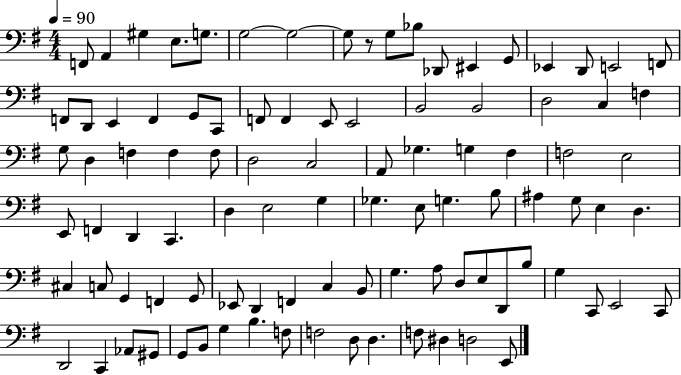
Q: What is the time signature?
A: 4/4